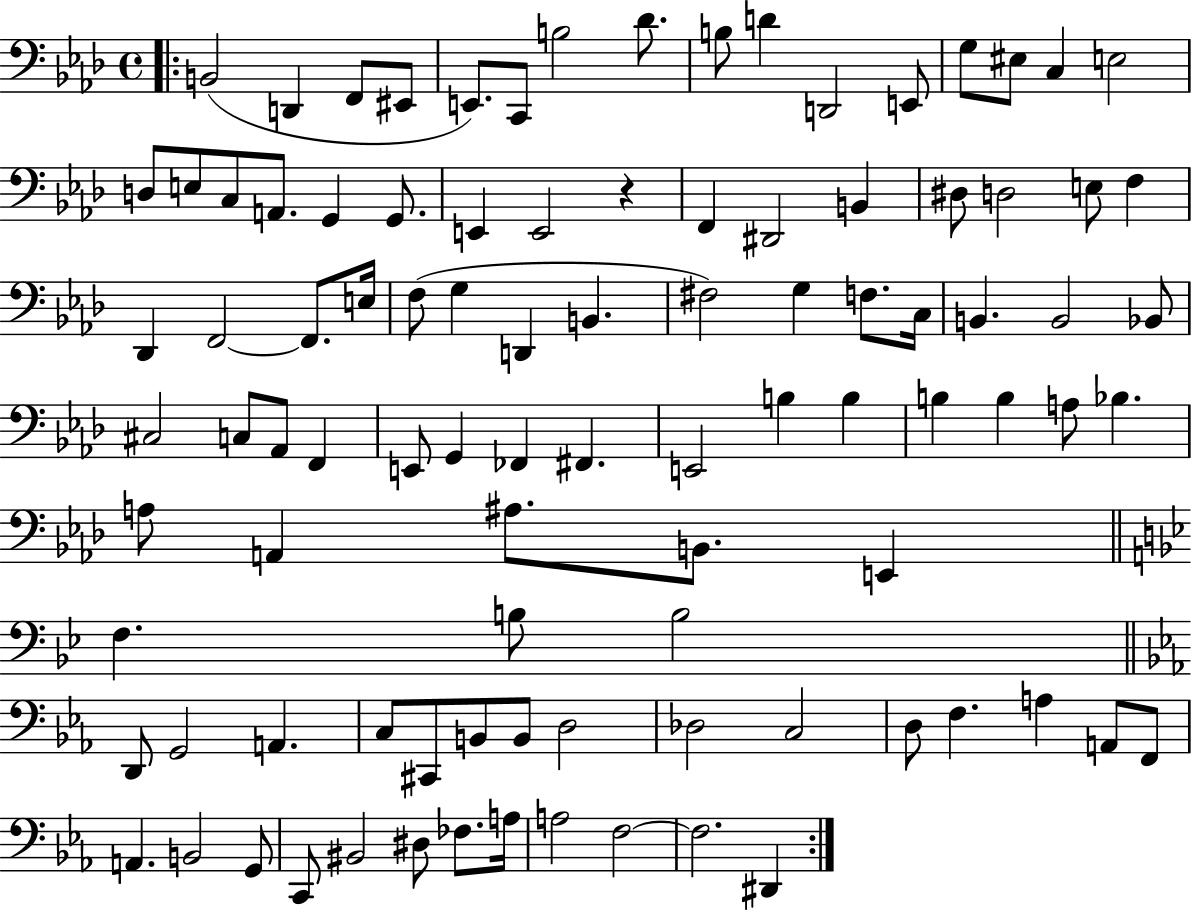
{
  \clef bass
  \time 4/4
  \defaultTimeSignature
  \key aes \major
  \repeat volta 2 { \bar ".|:" b,2( d,4 f,8 eis,8 | e,8.) c,8 b2 des'8. | b8 d'4 d,2 e,8 | g8 eis8 c4 e2 | \break d8 e8 c8 a,8. g,4 g,8. | e,4 e,2 r4 | f,4 dis,2 b,4 | dis8 d2 e8 f4 | \break des,4 f,2~ f,8. e16 | f8( g4 d,4 b,4. | fis2) g4 f8. c16 | b,4. b,2 bes,8 | \break cis2 c8 aes,8 f,4 | e,8 g,4 fes,4 fis,4. | e,2 b4 b4 | b4 b4 a8 bes4. | \break a8 a,4 ais8. b,8. e,4 | \bar "||" \break \key bes \major f4. b8 b2 | \bar "||" \break \key ees \major d,8 g,2 a,4. | c8 cis,8 b,8 b,8 d2 | des2 c2 | d8 f4. a4 a,8 f,8 | \break a,4. b,2 g,8 | c,8 bis,2 dis8 fes8. a16 | a2 f2~ | f2. dis,4 | \break }
}